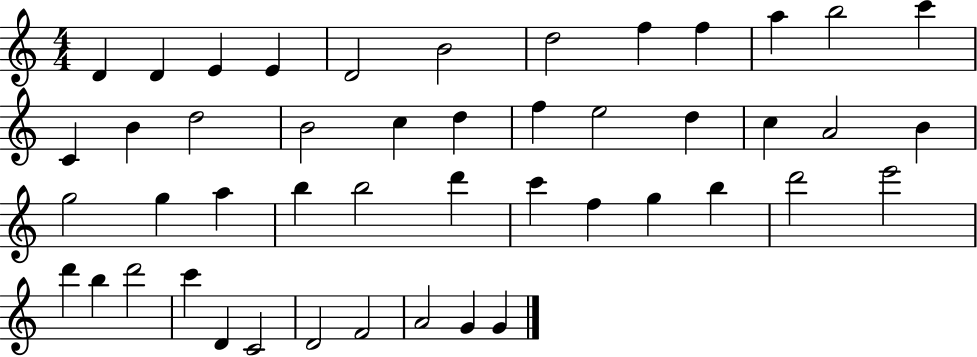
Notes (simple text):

D4/q D4/q E4/q E4/q D4/h B4/h D5/h F5/q F5/q A5/q B5/h C6/q C4/q B4/q D5/h B4/h C5/q D5/q F5/q E5/h D5/q C5/q A4/h B4/q G5/h G5/q A5/q B5/q B5/h D6/q C6/q F5/q G5/q B5/q D6/h E6/h D6/q B5/q D6/h C6/q D4/q C4/h D4/h F4/h A4/h G4/q G4/q